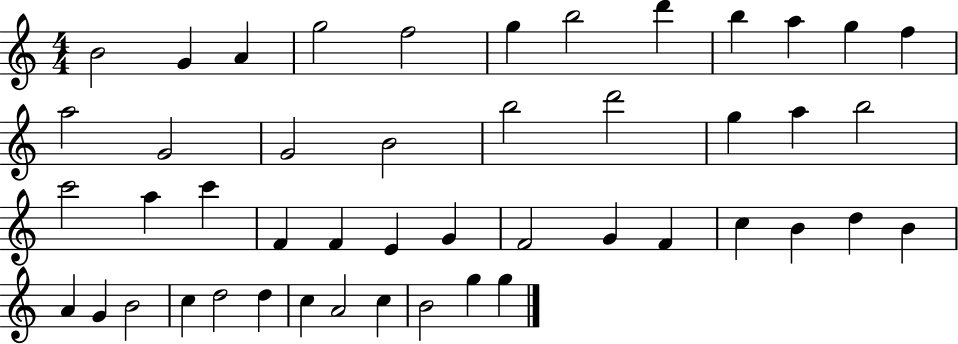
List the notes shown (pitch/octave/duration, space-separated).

B4/h G4/q A4/q G5/h F5/h G5/q B5/h D6/q B5/q A5/q G5/q F5/q A5/h G4/h G4/h B4/h B5/h D6/h G5/q A5/q B5/h C6/h A5/q C6/q F4/q F4/q E4/q G4/q F4/h G4/q F4/q C5/q B4/q D5/q B4/q A4/q G4/q B4/h C5/q D5/h D5/q C5/q A4/h C5/q B4/h G5/q G5/q